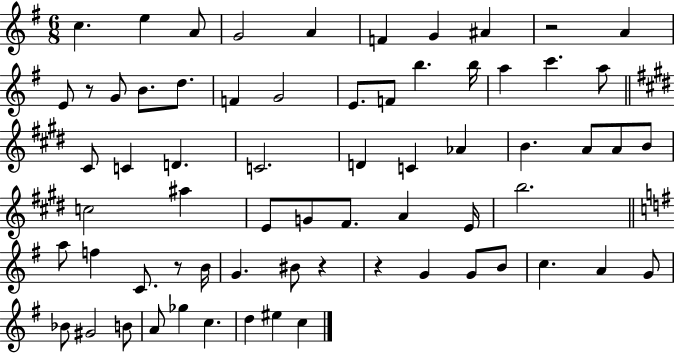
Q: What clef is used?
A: treble